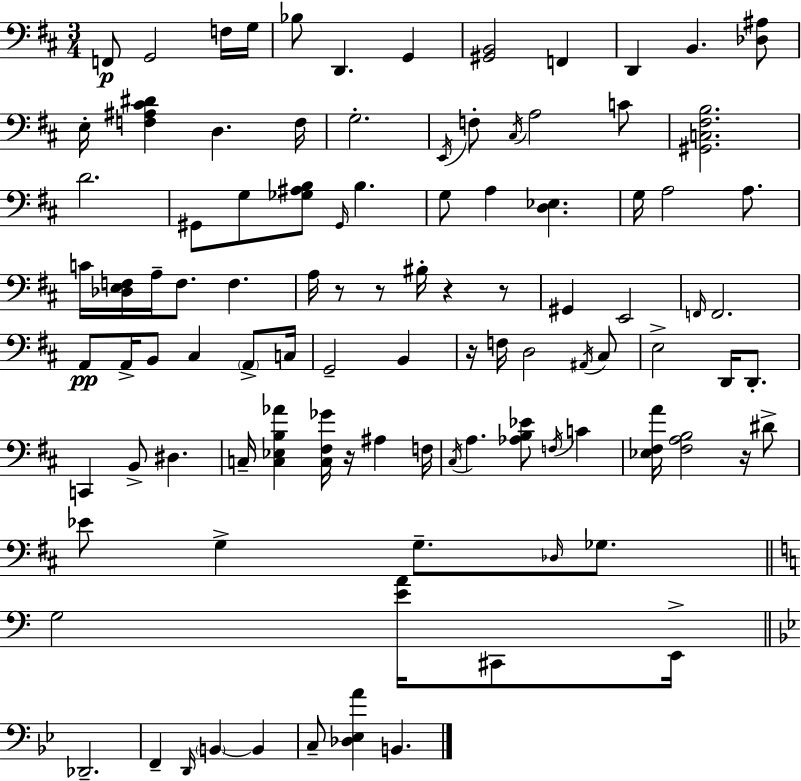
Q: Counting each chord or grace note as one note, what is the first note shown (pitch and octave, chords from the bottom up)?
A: F2